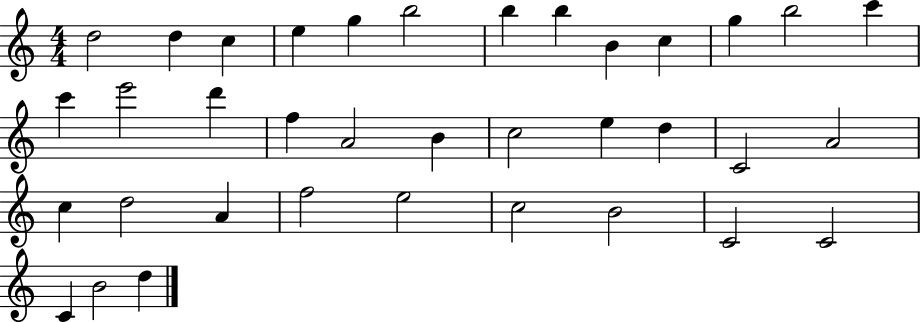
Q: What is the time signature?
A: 4/4